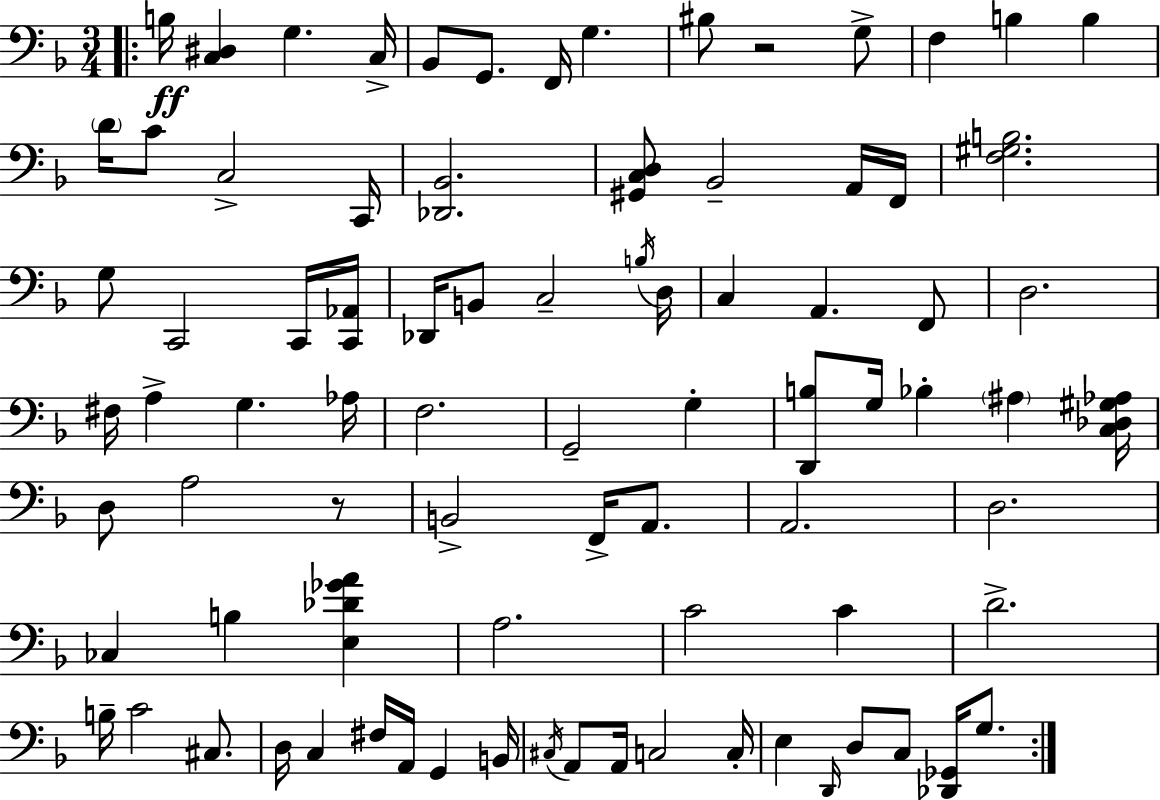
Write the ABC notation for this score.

X:1
T:
M:3/4
L:1/8
K:F clef=bass
|: !ff!=B,/2 [C,^D,]2 G,3 !accent!C,/2 | B,, G,,3/2 F,,/2 G,3 | ^B, z4 !accent!G, | F,2 =B,2 =B,2 |
D/2 C !accent!C,4 C,,/2 | [_D,,B,,]6 | [^G,,C,D,] !tenuto!B,,4 A,,/2 F,,/2 | [F,^G,=B,]6 |
G, C,,4 C,,/2 [C,,_A,,]/2 | _D,,/2 =B,, !tenuto!C,4 {/=B,/2} =D,/2 | C,2 A,,3 F,, | D,6 |
^F,/2 !accent!A,2 G,3 _A,/2 | F,6 | !tenuto!G,,4 .G,2 | [D,,=B,] G,/2 ._B,2 ^A,2 [C,_D,^G,_A,]/2 |
D, A,4 z | !accent!=B,,4 !accent!F,,/2 A,,3/2 | A,,6 | D,6 |
_C,2 =B,2 [E,_D_GA]2 | A,6 | C4 C2 | !accent!D6 |
!tenuto!=B,/2 C4 ^C,3/2 | D,/2 C,2 ^F,/2 A,,/2 G,,2 =B,,/2 | {/^C,/2} A,, A,,/2 =C,4 .=C,/2 | E,2 {D,,/2} D, C, [_D,,_G,,]/2 =G,3/2 :|